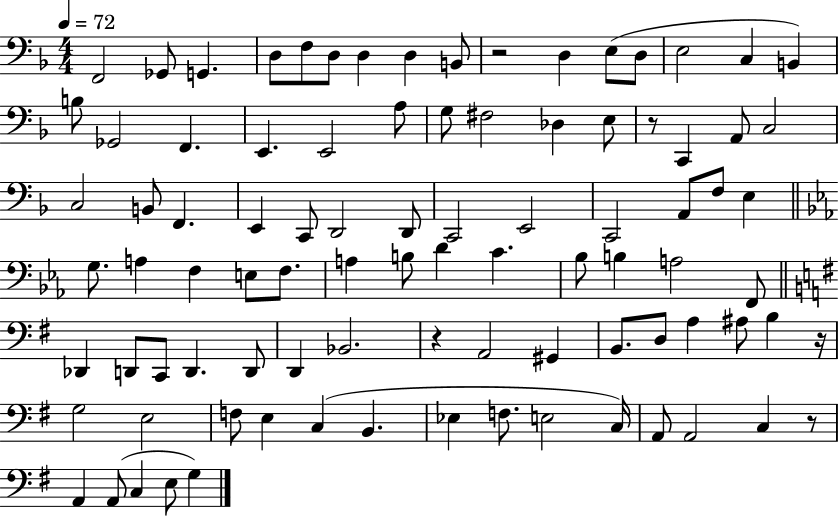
{
  \clef bass
  \numericTimeSignature
  \time 4/4
  \key f \major
  \tempo 4 = 72
  f,2 ges,8 g,4. | d8 f8 d8 d4 d4 b,8 | r2 d4 e8( d8 | e2 c4 b,4) | \break b8 ges,2 f,4. | e,4. e,2 a8 | g8 fis2 des4 e8 | r8 c,4 a,8 c2 | \break c2 b,8 f,4. | e,4 c,8 d,2 d,8 | c,2 e,2 | c,2 a,8 f8 e4 | \break \bar "||" \break \key ees \major g8. a4 f4 e8 f8. | a4 b8 d'4 c'4. | bes8 b4 a2 f,8 | \bar "||" \break \key g \major des,4 d,8 c,8 d,4. d,8 | d,4 bes,2. | r4 a,2 gis,4 | b,8. d8 a4 ais8 b4 r16 | \break g2 e2 | f8 e4 c4( b,4. | ees4 f8. e2 c16) | a,8 a,2 c4 r8 | \break a,4 a,8( c4 e8 g4) | \bar "|."
}